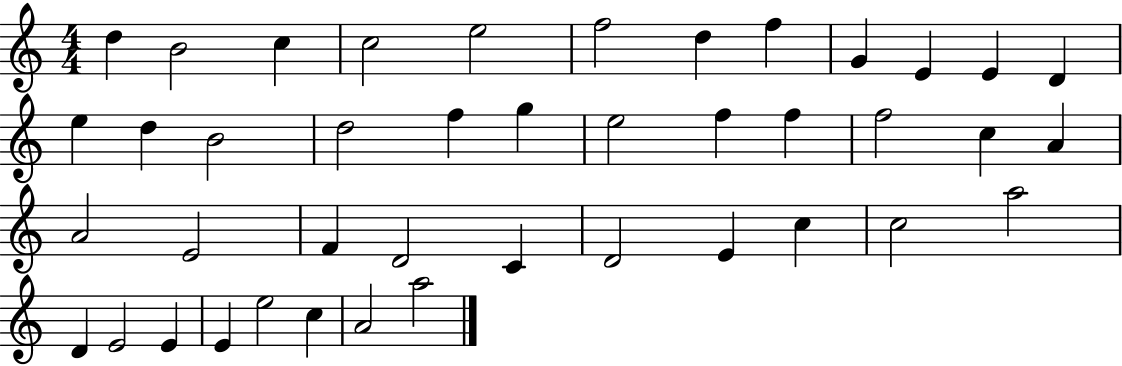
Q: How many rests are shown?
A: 0